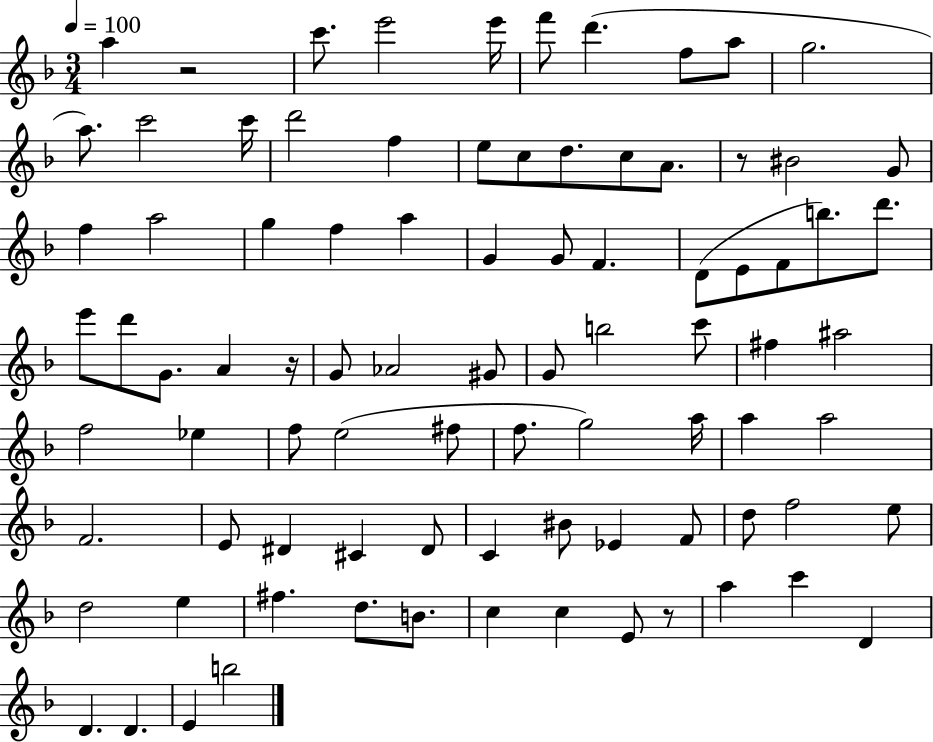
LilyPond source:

{
  \clef treble
  \numericTimeSignature
  \time 3/4
  \key f \major
  \tempo 4 = 100
  a''4 r2 | c'''8. e'''2 e'''16 | f'''8 d'''4.( f''8 a''8 | g''2. | \break a''8.) c'''2 c'''16 | d'''2 f''4 | e''8 c''8 d''8. c''8 a'8. | r8 bis'2 g'8 | \break f''4 a''2 | g''4 f''4 a''4 | g'4 g'8 f'4. | d'8( e'8 f'8 b''8.) d'''8. | \break e'''8 d'''8 g'8. a'4 r16 | g'8 aes'2 gis'8 | g'8 b''2 c'''8 | fis''4 ais''2 | \break f''2 ees''4 | f''8 e''2( fis''8 | f''8. g''2) a''16 | a''4 a''2 | \break f'2. | e'8 dis'4 cis'4 dis'8 | c'4 bis'8 ees'4 f'8 | d''8 f''2 e''8 | \break d''2 e''4 | fis''4. d''8. b'8. | c''4 c''4 e'8 r8 | a''4 c'''4 d'4 | \break d'4. d'4. | e'4 b''2 | \bar "|."
}